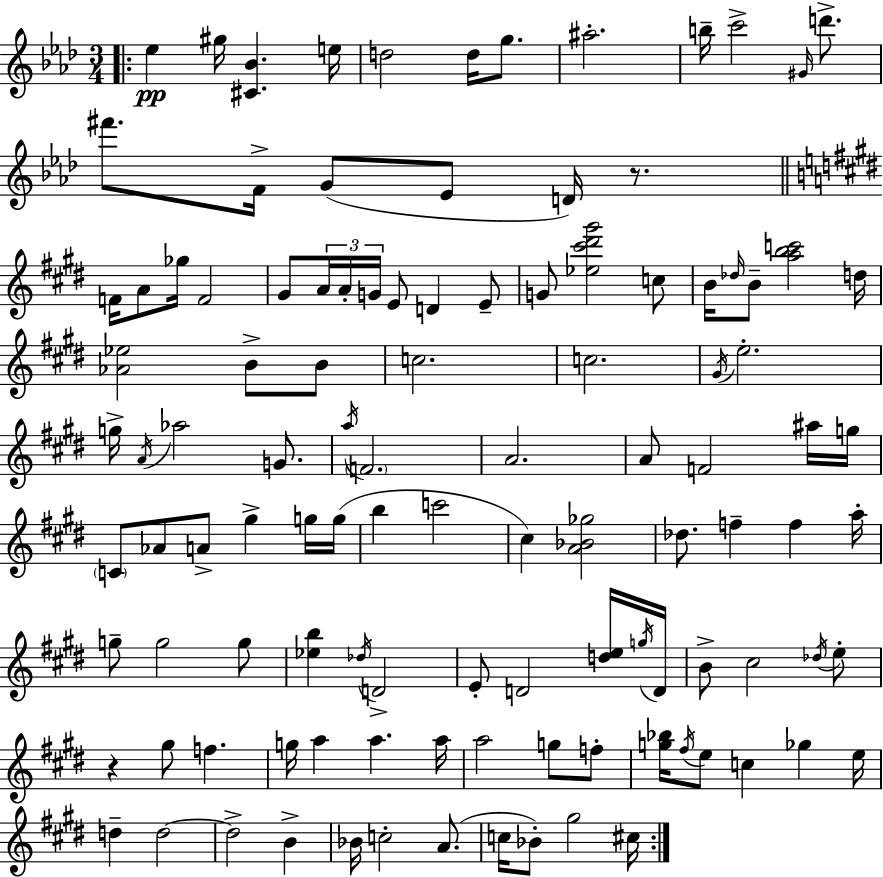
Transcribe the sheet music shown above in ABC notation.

X:1
T:
M:3/4
L:1/8
K:Ab
|: !pp!e2 ^g/2 [^CB]3 =e/2 | =d4 =d/2 g3/2 | .^a6 | !tenuto!=b/2 !accent!c'4 {^G/2} !accent!=d'3/2 |
^f'3/2 !accent!=F/2 (G E =D/2) z3/2 ||
K:E
=F/2 A _g/2 =F4 | G (3A/2 .A/2 =G/2 E =D2 !tenuto!E | =G [_ec'd'^g']4 =c | B/2 {_d/2} !tenuto!B [ab=c']4 =d/2 |
[_A_e]4 !accent!B B | =c6 | =c6 | {/G/2} .e6 |
!accent!=g/2 {/A/2} _a4 =G3/2 | {/a/2} =F6 | A6 | A =F4 ^a/2 =g/2 |
=C _A !accent!=A !accent!g2 =g/2 (=g/2 | b2 =c'4 | c2) [A_B_g]4 | _d3/2 !tenuto!=f2 =f2 .a/2 |
!tenuto!=g =g4 =g | [_eb]2 {/_d/2} !accent!=D4 | .E =D4 [=de]/2 {/=g/2} =D/2 | !accent!B c4 {/_d/2} .e |
z2 g =f3 | =g/2 a2 a3 a/2 | a4 =g .=f | [=g_b]/2 {/f/2} e =c2 _g2 e/2 |
!tenuto!=d2 =d4- | !accent!=d4 !accent!B2 | _B/2 .=c4 (A3/2 | =c/2 ._B) g4 ^c/2 :|